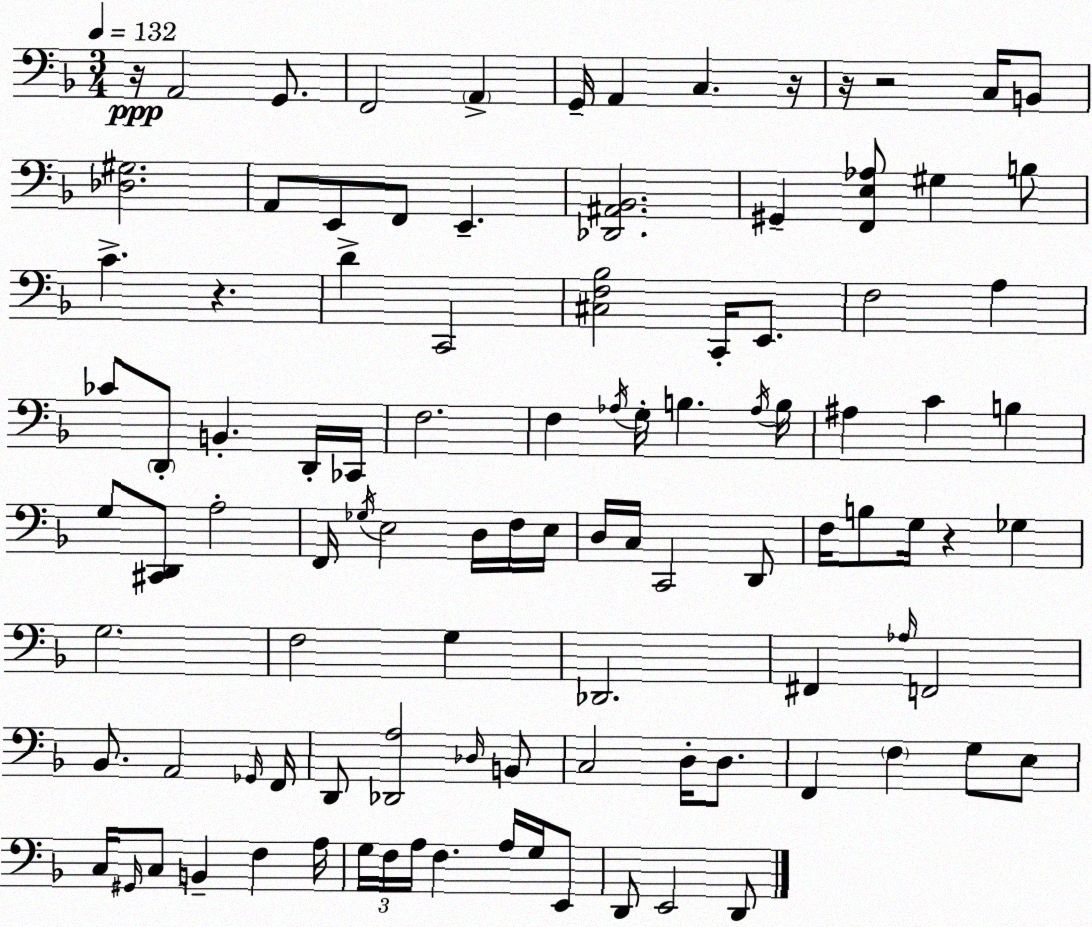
X:1
T:
M:3/4
L:1/8
Q:1/4=132
K:Dm clef=bass
!ppp!z/2 A,,4 G,,3/2 | F,,4 !accent!A,,2 | !tenuto!G,,/2 A,,2 C,3 z/2 | z/2 z4 C,/2 =B,, |
[_D,^G,]6 | A,, E,, F,, !tenuto!E,,3 | [_D,,^A,,B,,]6 | !tenuto!^G,,2 [F,,E,_A,] ^G,2 =B, |
!accent!C3 z3 | !accent!D2 C,,4 | [^C,F,B,]4 .=C,,/2 E,,3/2 | F,4 A,2 |
_C .D,, .=B,,3 .D,,/2 _C,,/2 | F,6 | F,2 {/_A,/2} .G,/2 =B,3 {/_A,/2} =B,/2 | ^A,2 C2 =B,2 |
G, [^C,,D,,] .A,4 | F,,/2 {/_G,/2} E,4 D,/2 F,/2 E,/2 | D,/2 C,/2 C,,4 D,, | F,/2 =B, G,/2 z2 _G,2 |
G,6 | F,4 G,2 | _D,,6 | ^F,,2 {_A,/2} =F,,4 |
B,,3/2 A,,4 {_G,,/2} F,,/2 | D,, [_D,,A,]4 {_D,/2} =B,, | C,4 .D,/2 D,3/2 | F,,2 F,2 G, E, |
C,/2 {^G,,/2} C, !tenuto!=B,,2 F,2 A,/2 | (3G,/2 F,/2 A,/2 F,3 A,/2 G,/2 E,, | D,, E,,4 D,, |]